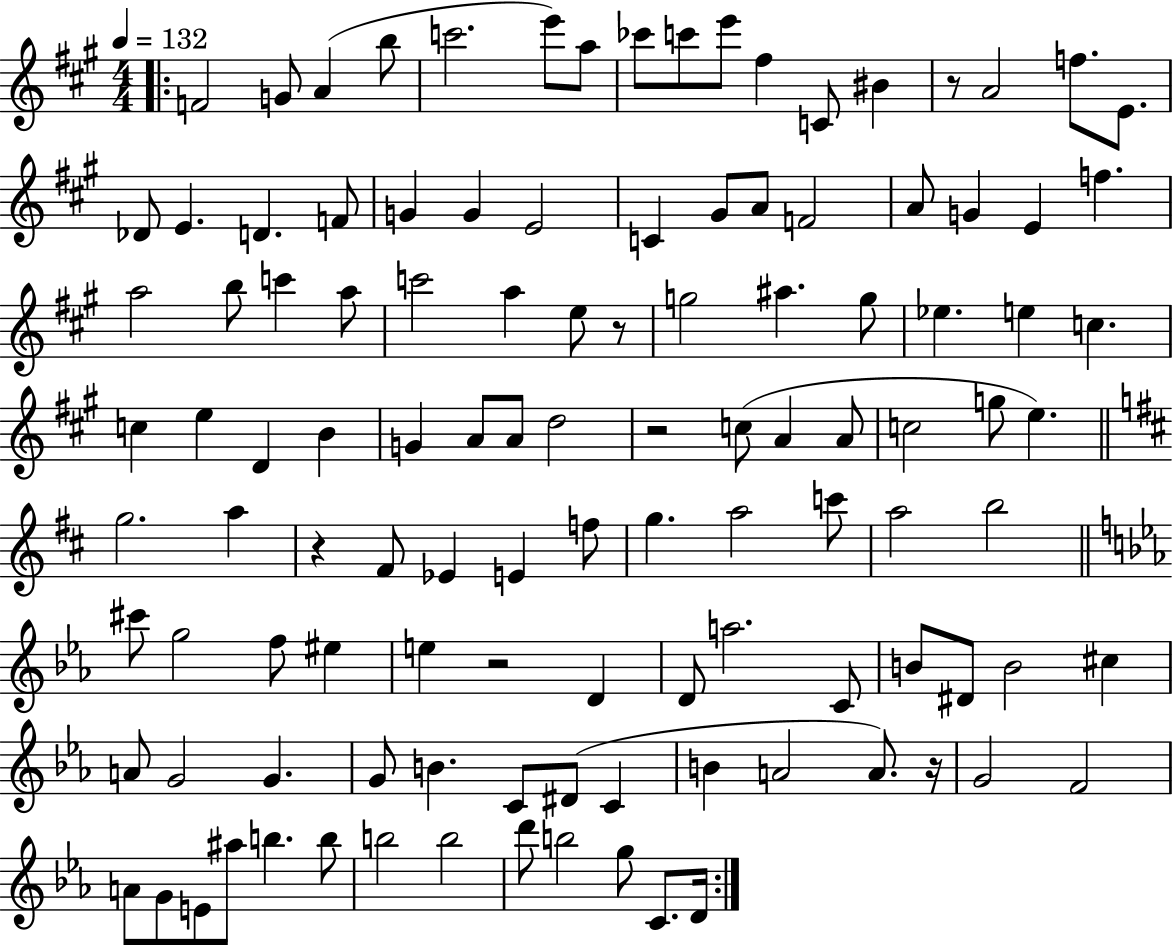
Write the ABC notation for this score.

X:1
T:
M:4/4
L:1/8
Q:1/4=132
K:A
|: =F4 =G (A2 b | =c'6 e') a | _c' =c' e' f2 =C ^B2 | z A4 =f3/2 E3/2 |
_D E3 =D3 =F | =G2 =G2 E4 | =C2 G A =F4 | A =G2 E2 =f3 |
a4 b =c'2 a | =c'4 a2 e z | =g4 ^a3 =g | _e3 =e2 =c3 |
=c2 e2 D2 B2 | =G2 A A d4 | z4 (=c A2 A | =c4 =g e3) ||
K:D
g6 a2 | z2 F _E2 =E2 =f | g3 a4 =c' | a4 b4 ||
K:Eb
^c' g4 f ^e2 | =e2 z4 D2 | D =a6 C | =B ^D =B4 ^c2 |
=A G4 G3 | G =B3 C (^D C2 | =B2 =A4 =A3/2) z/2 | G4 F4 |
=A G =E ^a =b3 =b | =b4 =b4 | d' =b4 g C3/2 D/2 :|